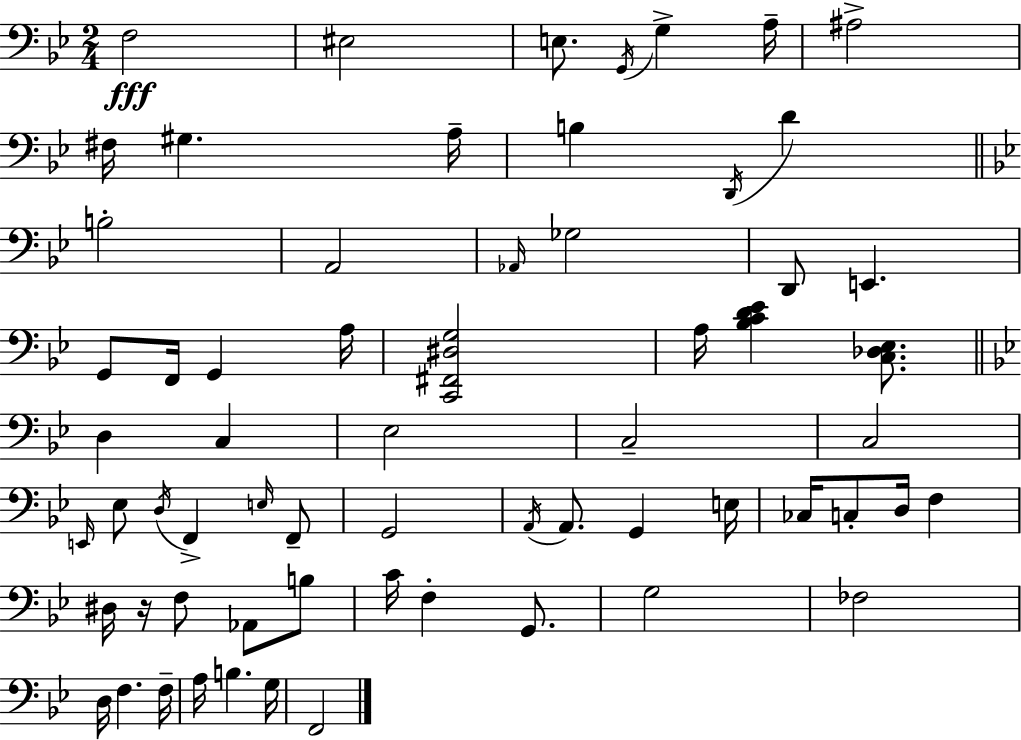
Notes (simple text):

F3/h E#3/h E3/e. {G2/s} G3/q A3/s A#3/h F#3/s G#3/q. A3/s B3/q {D2/s} D4/q B3/h A2/h {Ab2/s} Gb3/h D2/e E2/q. G2/e F2/s G2/q A3/s [C2,F#2,D#3,G3]/h A3/s [Bb3,C4,D4,Eb4]/q [C3,Db3,Eb3]/e. D3/q C3/q Eb3/h C3/h C3/h {E2/s} Eb3/e {D3/s} F2/q {E3/s} F2/e G2/h {A2/s} A2/e. G2/q E3/s Cb3/s C3/e D3/s F3/q D#3/s R/s F3/e Ab2/e B3/e C4/s F3/q G2/e. G3/h Fb3/h D3/s F3/q. F3/s A3/s B3/q. G3/s F2/h